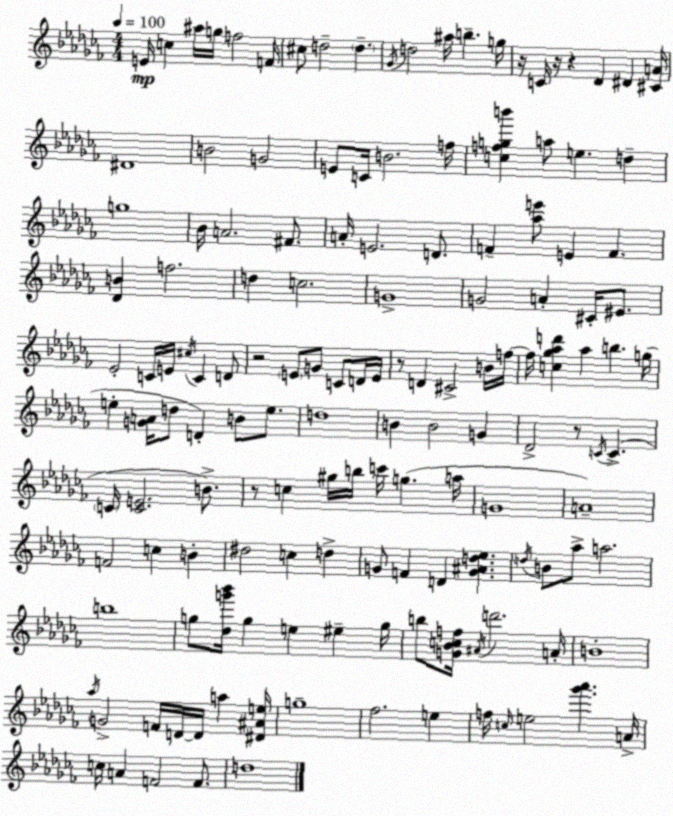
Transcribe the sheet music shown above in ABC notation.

X:1
T:
M:4/4
L:1/8
Q:1/4=100
K:Abm
!mp!=E/2 =c2 ^a/2 =g/2 =f4 =F/2 | ^c !tenuto!=d4 !tenuto!=d3 | {/G/2} =d4 ^a/2 !tenuto!=b3 =g/2 | z/2 =C/2 z/2 z2 D2 ^D2 [^C=A]/2 |
^D8 | =B4 =G4 | =E =C/2 =B6 =f/2 | [=c=f=g=b']2 =a =e3 !tenuto!=d2 |
=g8 | B/2 =A6 ^F3/2 | .=A/2 =E6 =D3/2 | !tenuto!=F2 [a=e'] =E2 =F3 |
[D=B]2 =f6 | =d2 =c6 | !accent!=G8 | =G4 .=A2 .^C/2 ^E3/2 |
.E4 =C/2 =E/2 {/^c/2} =C2 =D | z4 =E =G =C =D/2 =E/2 | z =D2 !accent!^C4 =B/2 =f/2- | =f/2 [=cga=d']2 a2 =b3 (=g/2 |
.=e2 [=G=A]/2 =d .=D2) =B =e3/2 | =d8 | =B2 =B4 =G2 | !accent!D4 z {/=C/2} (!accent!=C3 |
=C/2 [=C=E]6 !accent!=B3/2) | z =c2 ^g/2 =b/2 =c'/2 (=g3 =a/2 | =G8 | !tenuto!=A8) |
=F4 =c2 .=B2 | ^d4 =c2 !accent!=d2 | =G =F2 =D2 [=G^A=de]3 | {/=d/2} =B !accent!a =a6 |
=b8 | =g [d=g'b']/2 =g2 =e2 !tenuto!^e2 =g/2 | =b [=G_B=c=f]/2 {/^A/2} =d'6 .=A/2 | .=B8 |
{/a/2} !accent!=G4 =F/2 =D/2- =D/2 =a2 [^D^A=e]/2 | !tenuto!=g8 | f6 =e2 | =f/2 {=c/2} =e4 [g'a']3 !accent!=A/2 |
=c/2 =A2 =F4 =F3/2 | =d8 |]